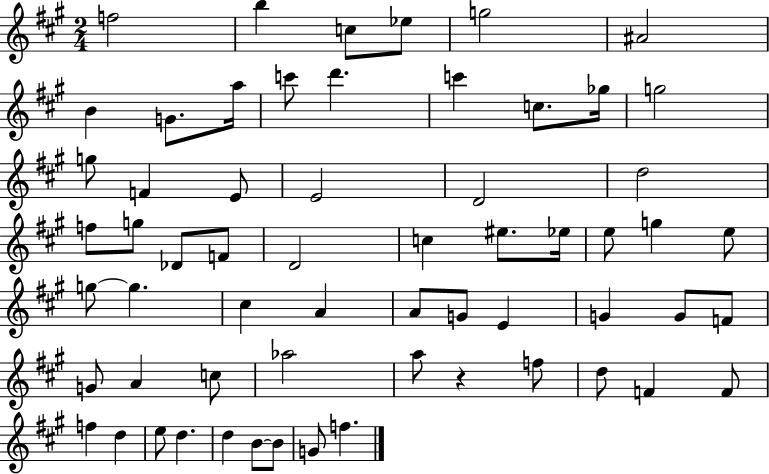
X:1
T:
M:2/4
L:1/8
K:A
=f4 | b2 =c _e | =g4 | ^A4 |
B2 =G3/2 a/2 | =c' d'3 | =c'2 =c3/2 _g/2 | =g4 |
=g =F2 E | E4 | D4 | d4 |
=f =g _D =F | D4 | =c2 ^e3/2 _e/2 | e =g2 e |
=g- =g3 | c2 A2 | A =G E2 | =G2 =G =F |
=G A2 =c | _a4 | a z2 =f | d =F2 =F |
=f2 d2 | e d3 | d2 B- B | =G =f3 |]